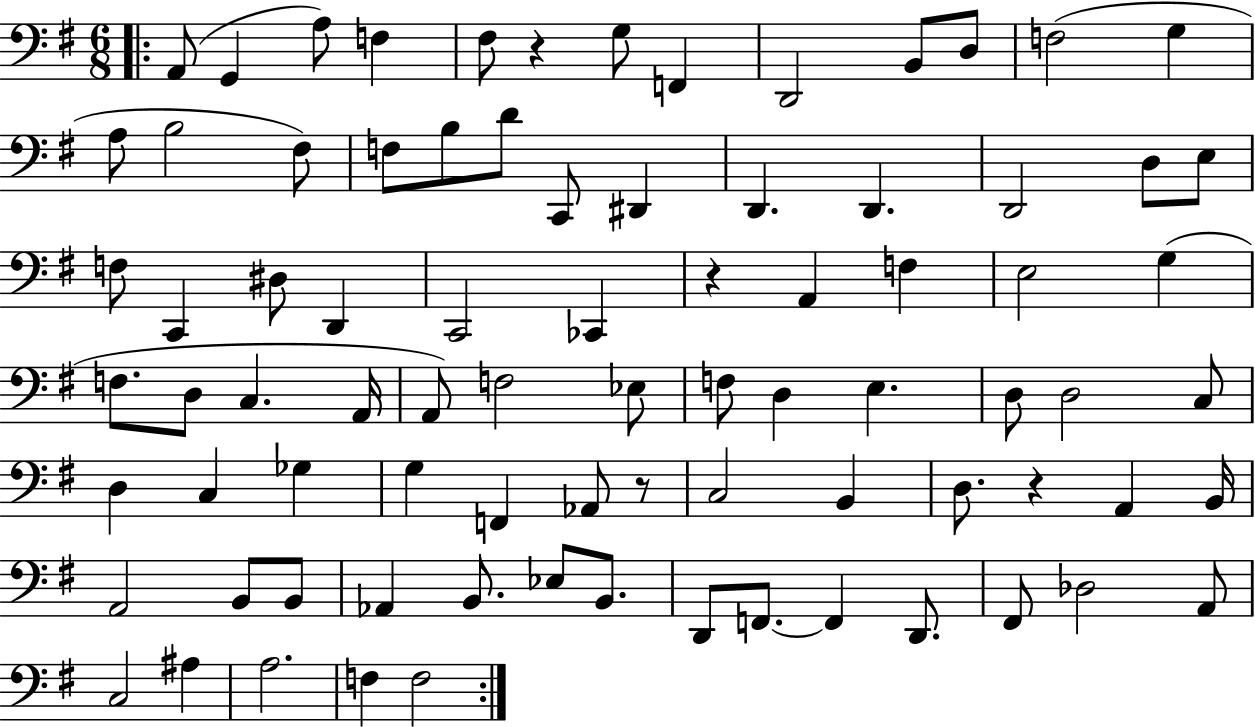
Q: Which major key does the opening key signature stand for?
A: G major